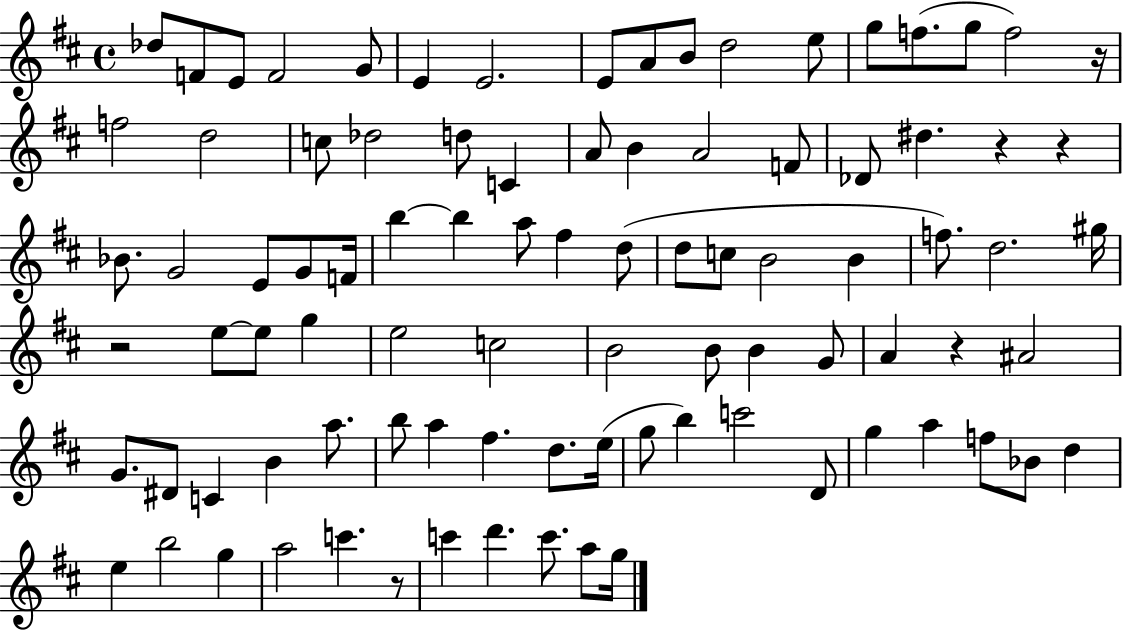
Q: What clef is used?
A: treble